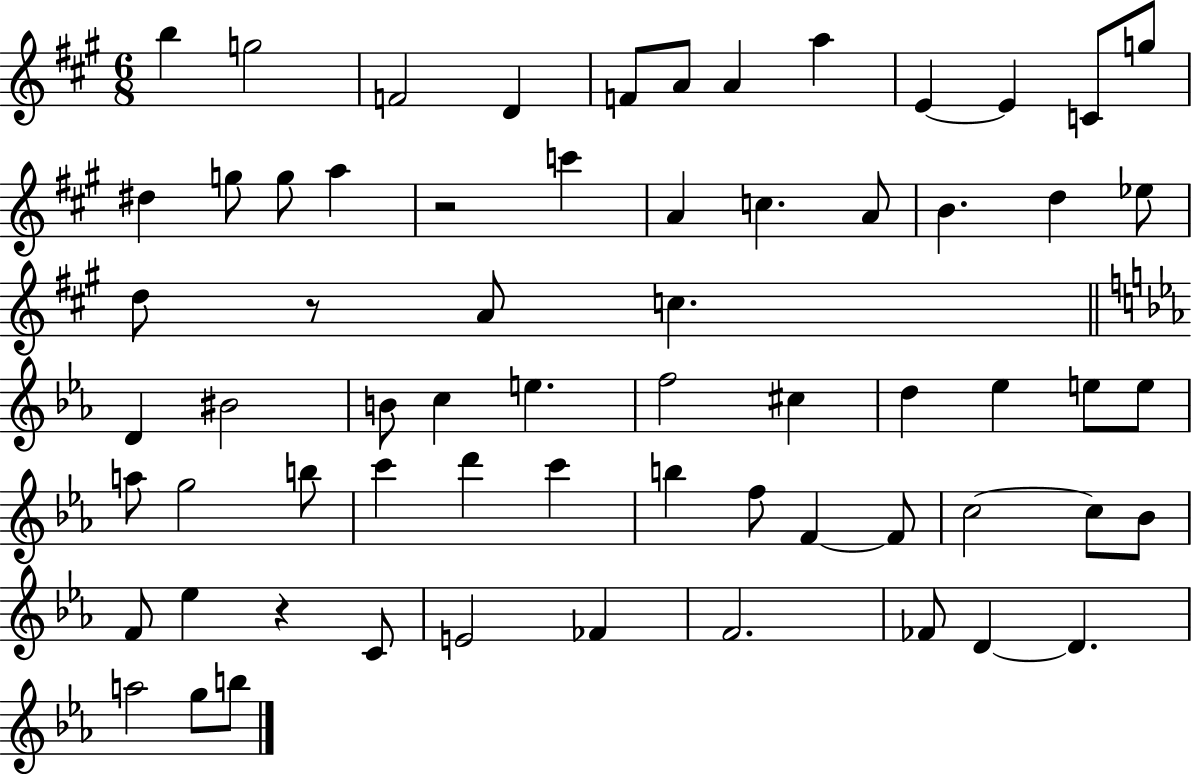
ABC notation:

X:1
T:
M:6/8
L:1/8
K:A
b2 =g4 | =F4 D2 | =F A A2 a2 | E2- E2 =C =g |
^d2 =g =g a2 | z4 =c'2 | A2 =c3 A | B3 d2 _e |
d z A =c3 ||
K:Eb
D2 ^B4 | =B c2 =e3 | f4 ^c2 | d2 e2 =e =e |
=a g4 =b | c'2 d'2 c'2 | =b2 f F2- F | c4- c B |
F e2 z2 C | =E4 _F2 | F6 | _F D2- D3 |
=a4 g =b |]